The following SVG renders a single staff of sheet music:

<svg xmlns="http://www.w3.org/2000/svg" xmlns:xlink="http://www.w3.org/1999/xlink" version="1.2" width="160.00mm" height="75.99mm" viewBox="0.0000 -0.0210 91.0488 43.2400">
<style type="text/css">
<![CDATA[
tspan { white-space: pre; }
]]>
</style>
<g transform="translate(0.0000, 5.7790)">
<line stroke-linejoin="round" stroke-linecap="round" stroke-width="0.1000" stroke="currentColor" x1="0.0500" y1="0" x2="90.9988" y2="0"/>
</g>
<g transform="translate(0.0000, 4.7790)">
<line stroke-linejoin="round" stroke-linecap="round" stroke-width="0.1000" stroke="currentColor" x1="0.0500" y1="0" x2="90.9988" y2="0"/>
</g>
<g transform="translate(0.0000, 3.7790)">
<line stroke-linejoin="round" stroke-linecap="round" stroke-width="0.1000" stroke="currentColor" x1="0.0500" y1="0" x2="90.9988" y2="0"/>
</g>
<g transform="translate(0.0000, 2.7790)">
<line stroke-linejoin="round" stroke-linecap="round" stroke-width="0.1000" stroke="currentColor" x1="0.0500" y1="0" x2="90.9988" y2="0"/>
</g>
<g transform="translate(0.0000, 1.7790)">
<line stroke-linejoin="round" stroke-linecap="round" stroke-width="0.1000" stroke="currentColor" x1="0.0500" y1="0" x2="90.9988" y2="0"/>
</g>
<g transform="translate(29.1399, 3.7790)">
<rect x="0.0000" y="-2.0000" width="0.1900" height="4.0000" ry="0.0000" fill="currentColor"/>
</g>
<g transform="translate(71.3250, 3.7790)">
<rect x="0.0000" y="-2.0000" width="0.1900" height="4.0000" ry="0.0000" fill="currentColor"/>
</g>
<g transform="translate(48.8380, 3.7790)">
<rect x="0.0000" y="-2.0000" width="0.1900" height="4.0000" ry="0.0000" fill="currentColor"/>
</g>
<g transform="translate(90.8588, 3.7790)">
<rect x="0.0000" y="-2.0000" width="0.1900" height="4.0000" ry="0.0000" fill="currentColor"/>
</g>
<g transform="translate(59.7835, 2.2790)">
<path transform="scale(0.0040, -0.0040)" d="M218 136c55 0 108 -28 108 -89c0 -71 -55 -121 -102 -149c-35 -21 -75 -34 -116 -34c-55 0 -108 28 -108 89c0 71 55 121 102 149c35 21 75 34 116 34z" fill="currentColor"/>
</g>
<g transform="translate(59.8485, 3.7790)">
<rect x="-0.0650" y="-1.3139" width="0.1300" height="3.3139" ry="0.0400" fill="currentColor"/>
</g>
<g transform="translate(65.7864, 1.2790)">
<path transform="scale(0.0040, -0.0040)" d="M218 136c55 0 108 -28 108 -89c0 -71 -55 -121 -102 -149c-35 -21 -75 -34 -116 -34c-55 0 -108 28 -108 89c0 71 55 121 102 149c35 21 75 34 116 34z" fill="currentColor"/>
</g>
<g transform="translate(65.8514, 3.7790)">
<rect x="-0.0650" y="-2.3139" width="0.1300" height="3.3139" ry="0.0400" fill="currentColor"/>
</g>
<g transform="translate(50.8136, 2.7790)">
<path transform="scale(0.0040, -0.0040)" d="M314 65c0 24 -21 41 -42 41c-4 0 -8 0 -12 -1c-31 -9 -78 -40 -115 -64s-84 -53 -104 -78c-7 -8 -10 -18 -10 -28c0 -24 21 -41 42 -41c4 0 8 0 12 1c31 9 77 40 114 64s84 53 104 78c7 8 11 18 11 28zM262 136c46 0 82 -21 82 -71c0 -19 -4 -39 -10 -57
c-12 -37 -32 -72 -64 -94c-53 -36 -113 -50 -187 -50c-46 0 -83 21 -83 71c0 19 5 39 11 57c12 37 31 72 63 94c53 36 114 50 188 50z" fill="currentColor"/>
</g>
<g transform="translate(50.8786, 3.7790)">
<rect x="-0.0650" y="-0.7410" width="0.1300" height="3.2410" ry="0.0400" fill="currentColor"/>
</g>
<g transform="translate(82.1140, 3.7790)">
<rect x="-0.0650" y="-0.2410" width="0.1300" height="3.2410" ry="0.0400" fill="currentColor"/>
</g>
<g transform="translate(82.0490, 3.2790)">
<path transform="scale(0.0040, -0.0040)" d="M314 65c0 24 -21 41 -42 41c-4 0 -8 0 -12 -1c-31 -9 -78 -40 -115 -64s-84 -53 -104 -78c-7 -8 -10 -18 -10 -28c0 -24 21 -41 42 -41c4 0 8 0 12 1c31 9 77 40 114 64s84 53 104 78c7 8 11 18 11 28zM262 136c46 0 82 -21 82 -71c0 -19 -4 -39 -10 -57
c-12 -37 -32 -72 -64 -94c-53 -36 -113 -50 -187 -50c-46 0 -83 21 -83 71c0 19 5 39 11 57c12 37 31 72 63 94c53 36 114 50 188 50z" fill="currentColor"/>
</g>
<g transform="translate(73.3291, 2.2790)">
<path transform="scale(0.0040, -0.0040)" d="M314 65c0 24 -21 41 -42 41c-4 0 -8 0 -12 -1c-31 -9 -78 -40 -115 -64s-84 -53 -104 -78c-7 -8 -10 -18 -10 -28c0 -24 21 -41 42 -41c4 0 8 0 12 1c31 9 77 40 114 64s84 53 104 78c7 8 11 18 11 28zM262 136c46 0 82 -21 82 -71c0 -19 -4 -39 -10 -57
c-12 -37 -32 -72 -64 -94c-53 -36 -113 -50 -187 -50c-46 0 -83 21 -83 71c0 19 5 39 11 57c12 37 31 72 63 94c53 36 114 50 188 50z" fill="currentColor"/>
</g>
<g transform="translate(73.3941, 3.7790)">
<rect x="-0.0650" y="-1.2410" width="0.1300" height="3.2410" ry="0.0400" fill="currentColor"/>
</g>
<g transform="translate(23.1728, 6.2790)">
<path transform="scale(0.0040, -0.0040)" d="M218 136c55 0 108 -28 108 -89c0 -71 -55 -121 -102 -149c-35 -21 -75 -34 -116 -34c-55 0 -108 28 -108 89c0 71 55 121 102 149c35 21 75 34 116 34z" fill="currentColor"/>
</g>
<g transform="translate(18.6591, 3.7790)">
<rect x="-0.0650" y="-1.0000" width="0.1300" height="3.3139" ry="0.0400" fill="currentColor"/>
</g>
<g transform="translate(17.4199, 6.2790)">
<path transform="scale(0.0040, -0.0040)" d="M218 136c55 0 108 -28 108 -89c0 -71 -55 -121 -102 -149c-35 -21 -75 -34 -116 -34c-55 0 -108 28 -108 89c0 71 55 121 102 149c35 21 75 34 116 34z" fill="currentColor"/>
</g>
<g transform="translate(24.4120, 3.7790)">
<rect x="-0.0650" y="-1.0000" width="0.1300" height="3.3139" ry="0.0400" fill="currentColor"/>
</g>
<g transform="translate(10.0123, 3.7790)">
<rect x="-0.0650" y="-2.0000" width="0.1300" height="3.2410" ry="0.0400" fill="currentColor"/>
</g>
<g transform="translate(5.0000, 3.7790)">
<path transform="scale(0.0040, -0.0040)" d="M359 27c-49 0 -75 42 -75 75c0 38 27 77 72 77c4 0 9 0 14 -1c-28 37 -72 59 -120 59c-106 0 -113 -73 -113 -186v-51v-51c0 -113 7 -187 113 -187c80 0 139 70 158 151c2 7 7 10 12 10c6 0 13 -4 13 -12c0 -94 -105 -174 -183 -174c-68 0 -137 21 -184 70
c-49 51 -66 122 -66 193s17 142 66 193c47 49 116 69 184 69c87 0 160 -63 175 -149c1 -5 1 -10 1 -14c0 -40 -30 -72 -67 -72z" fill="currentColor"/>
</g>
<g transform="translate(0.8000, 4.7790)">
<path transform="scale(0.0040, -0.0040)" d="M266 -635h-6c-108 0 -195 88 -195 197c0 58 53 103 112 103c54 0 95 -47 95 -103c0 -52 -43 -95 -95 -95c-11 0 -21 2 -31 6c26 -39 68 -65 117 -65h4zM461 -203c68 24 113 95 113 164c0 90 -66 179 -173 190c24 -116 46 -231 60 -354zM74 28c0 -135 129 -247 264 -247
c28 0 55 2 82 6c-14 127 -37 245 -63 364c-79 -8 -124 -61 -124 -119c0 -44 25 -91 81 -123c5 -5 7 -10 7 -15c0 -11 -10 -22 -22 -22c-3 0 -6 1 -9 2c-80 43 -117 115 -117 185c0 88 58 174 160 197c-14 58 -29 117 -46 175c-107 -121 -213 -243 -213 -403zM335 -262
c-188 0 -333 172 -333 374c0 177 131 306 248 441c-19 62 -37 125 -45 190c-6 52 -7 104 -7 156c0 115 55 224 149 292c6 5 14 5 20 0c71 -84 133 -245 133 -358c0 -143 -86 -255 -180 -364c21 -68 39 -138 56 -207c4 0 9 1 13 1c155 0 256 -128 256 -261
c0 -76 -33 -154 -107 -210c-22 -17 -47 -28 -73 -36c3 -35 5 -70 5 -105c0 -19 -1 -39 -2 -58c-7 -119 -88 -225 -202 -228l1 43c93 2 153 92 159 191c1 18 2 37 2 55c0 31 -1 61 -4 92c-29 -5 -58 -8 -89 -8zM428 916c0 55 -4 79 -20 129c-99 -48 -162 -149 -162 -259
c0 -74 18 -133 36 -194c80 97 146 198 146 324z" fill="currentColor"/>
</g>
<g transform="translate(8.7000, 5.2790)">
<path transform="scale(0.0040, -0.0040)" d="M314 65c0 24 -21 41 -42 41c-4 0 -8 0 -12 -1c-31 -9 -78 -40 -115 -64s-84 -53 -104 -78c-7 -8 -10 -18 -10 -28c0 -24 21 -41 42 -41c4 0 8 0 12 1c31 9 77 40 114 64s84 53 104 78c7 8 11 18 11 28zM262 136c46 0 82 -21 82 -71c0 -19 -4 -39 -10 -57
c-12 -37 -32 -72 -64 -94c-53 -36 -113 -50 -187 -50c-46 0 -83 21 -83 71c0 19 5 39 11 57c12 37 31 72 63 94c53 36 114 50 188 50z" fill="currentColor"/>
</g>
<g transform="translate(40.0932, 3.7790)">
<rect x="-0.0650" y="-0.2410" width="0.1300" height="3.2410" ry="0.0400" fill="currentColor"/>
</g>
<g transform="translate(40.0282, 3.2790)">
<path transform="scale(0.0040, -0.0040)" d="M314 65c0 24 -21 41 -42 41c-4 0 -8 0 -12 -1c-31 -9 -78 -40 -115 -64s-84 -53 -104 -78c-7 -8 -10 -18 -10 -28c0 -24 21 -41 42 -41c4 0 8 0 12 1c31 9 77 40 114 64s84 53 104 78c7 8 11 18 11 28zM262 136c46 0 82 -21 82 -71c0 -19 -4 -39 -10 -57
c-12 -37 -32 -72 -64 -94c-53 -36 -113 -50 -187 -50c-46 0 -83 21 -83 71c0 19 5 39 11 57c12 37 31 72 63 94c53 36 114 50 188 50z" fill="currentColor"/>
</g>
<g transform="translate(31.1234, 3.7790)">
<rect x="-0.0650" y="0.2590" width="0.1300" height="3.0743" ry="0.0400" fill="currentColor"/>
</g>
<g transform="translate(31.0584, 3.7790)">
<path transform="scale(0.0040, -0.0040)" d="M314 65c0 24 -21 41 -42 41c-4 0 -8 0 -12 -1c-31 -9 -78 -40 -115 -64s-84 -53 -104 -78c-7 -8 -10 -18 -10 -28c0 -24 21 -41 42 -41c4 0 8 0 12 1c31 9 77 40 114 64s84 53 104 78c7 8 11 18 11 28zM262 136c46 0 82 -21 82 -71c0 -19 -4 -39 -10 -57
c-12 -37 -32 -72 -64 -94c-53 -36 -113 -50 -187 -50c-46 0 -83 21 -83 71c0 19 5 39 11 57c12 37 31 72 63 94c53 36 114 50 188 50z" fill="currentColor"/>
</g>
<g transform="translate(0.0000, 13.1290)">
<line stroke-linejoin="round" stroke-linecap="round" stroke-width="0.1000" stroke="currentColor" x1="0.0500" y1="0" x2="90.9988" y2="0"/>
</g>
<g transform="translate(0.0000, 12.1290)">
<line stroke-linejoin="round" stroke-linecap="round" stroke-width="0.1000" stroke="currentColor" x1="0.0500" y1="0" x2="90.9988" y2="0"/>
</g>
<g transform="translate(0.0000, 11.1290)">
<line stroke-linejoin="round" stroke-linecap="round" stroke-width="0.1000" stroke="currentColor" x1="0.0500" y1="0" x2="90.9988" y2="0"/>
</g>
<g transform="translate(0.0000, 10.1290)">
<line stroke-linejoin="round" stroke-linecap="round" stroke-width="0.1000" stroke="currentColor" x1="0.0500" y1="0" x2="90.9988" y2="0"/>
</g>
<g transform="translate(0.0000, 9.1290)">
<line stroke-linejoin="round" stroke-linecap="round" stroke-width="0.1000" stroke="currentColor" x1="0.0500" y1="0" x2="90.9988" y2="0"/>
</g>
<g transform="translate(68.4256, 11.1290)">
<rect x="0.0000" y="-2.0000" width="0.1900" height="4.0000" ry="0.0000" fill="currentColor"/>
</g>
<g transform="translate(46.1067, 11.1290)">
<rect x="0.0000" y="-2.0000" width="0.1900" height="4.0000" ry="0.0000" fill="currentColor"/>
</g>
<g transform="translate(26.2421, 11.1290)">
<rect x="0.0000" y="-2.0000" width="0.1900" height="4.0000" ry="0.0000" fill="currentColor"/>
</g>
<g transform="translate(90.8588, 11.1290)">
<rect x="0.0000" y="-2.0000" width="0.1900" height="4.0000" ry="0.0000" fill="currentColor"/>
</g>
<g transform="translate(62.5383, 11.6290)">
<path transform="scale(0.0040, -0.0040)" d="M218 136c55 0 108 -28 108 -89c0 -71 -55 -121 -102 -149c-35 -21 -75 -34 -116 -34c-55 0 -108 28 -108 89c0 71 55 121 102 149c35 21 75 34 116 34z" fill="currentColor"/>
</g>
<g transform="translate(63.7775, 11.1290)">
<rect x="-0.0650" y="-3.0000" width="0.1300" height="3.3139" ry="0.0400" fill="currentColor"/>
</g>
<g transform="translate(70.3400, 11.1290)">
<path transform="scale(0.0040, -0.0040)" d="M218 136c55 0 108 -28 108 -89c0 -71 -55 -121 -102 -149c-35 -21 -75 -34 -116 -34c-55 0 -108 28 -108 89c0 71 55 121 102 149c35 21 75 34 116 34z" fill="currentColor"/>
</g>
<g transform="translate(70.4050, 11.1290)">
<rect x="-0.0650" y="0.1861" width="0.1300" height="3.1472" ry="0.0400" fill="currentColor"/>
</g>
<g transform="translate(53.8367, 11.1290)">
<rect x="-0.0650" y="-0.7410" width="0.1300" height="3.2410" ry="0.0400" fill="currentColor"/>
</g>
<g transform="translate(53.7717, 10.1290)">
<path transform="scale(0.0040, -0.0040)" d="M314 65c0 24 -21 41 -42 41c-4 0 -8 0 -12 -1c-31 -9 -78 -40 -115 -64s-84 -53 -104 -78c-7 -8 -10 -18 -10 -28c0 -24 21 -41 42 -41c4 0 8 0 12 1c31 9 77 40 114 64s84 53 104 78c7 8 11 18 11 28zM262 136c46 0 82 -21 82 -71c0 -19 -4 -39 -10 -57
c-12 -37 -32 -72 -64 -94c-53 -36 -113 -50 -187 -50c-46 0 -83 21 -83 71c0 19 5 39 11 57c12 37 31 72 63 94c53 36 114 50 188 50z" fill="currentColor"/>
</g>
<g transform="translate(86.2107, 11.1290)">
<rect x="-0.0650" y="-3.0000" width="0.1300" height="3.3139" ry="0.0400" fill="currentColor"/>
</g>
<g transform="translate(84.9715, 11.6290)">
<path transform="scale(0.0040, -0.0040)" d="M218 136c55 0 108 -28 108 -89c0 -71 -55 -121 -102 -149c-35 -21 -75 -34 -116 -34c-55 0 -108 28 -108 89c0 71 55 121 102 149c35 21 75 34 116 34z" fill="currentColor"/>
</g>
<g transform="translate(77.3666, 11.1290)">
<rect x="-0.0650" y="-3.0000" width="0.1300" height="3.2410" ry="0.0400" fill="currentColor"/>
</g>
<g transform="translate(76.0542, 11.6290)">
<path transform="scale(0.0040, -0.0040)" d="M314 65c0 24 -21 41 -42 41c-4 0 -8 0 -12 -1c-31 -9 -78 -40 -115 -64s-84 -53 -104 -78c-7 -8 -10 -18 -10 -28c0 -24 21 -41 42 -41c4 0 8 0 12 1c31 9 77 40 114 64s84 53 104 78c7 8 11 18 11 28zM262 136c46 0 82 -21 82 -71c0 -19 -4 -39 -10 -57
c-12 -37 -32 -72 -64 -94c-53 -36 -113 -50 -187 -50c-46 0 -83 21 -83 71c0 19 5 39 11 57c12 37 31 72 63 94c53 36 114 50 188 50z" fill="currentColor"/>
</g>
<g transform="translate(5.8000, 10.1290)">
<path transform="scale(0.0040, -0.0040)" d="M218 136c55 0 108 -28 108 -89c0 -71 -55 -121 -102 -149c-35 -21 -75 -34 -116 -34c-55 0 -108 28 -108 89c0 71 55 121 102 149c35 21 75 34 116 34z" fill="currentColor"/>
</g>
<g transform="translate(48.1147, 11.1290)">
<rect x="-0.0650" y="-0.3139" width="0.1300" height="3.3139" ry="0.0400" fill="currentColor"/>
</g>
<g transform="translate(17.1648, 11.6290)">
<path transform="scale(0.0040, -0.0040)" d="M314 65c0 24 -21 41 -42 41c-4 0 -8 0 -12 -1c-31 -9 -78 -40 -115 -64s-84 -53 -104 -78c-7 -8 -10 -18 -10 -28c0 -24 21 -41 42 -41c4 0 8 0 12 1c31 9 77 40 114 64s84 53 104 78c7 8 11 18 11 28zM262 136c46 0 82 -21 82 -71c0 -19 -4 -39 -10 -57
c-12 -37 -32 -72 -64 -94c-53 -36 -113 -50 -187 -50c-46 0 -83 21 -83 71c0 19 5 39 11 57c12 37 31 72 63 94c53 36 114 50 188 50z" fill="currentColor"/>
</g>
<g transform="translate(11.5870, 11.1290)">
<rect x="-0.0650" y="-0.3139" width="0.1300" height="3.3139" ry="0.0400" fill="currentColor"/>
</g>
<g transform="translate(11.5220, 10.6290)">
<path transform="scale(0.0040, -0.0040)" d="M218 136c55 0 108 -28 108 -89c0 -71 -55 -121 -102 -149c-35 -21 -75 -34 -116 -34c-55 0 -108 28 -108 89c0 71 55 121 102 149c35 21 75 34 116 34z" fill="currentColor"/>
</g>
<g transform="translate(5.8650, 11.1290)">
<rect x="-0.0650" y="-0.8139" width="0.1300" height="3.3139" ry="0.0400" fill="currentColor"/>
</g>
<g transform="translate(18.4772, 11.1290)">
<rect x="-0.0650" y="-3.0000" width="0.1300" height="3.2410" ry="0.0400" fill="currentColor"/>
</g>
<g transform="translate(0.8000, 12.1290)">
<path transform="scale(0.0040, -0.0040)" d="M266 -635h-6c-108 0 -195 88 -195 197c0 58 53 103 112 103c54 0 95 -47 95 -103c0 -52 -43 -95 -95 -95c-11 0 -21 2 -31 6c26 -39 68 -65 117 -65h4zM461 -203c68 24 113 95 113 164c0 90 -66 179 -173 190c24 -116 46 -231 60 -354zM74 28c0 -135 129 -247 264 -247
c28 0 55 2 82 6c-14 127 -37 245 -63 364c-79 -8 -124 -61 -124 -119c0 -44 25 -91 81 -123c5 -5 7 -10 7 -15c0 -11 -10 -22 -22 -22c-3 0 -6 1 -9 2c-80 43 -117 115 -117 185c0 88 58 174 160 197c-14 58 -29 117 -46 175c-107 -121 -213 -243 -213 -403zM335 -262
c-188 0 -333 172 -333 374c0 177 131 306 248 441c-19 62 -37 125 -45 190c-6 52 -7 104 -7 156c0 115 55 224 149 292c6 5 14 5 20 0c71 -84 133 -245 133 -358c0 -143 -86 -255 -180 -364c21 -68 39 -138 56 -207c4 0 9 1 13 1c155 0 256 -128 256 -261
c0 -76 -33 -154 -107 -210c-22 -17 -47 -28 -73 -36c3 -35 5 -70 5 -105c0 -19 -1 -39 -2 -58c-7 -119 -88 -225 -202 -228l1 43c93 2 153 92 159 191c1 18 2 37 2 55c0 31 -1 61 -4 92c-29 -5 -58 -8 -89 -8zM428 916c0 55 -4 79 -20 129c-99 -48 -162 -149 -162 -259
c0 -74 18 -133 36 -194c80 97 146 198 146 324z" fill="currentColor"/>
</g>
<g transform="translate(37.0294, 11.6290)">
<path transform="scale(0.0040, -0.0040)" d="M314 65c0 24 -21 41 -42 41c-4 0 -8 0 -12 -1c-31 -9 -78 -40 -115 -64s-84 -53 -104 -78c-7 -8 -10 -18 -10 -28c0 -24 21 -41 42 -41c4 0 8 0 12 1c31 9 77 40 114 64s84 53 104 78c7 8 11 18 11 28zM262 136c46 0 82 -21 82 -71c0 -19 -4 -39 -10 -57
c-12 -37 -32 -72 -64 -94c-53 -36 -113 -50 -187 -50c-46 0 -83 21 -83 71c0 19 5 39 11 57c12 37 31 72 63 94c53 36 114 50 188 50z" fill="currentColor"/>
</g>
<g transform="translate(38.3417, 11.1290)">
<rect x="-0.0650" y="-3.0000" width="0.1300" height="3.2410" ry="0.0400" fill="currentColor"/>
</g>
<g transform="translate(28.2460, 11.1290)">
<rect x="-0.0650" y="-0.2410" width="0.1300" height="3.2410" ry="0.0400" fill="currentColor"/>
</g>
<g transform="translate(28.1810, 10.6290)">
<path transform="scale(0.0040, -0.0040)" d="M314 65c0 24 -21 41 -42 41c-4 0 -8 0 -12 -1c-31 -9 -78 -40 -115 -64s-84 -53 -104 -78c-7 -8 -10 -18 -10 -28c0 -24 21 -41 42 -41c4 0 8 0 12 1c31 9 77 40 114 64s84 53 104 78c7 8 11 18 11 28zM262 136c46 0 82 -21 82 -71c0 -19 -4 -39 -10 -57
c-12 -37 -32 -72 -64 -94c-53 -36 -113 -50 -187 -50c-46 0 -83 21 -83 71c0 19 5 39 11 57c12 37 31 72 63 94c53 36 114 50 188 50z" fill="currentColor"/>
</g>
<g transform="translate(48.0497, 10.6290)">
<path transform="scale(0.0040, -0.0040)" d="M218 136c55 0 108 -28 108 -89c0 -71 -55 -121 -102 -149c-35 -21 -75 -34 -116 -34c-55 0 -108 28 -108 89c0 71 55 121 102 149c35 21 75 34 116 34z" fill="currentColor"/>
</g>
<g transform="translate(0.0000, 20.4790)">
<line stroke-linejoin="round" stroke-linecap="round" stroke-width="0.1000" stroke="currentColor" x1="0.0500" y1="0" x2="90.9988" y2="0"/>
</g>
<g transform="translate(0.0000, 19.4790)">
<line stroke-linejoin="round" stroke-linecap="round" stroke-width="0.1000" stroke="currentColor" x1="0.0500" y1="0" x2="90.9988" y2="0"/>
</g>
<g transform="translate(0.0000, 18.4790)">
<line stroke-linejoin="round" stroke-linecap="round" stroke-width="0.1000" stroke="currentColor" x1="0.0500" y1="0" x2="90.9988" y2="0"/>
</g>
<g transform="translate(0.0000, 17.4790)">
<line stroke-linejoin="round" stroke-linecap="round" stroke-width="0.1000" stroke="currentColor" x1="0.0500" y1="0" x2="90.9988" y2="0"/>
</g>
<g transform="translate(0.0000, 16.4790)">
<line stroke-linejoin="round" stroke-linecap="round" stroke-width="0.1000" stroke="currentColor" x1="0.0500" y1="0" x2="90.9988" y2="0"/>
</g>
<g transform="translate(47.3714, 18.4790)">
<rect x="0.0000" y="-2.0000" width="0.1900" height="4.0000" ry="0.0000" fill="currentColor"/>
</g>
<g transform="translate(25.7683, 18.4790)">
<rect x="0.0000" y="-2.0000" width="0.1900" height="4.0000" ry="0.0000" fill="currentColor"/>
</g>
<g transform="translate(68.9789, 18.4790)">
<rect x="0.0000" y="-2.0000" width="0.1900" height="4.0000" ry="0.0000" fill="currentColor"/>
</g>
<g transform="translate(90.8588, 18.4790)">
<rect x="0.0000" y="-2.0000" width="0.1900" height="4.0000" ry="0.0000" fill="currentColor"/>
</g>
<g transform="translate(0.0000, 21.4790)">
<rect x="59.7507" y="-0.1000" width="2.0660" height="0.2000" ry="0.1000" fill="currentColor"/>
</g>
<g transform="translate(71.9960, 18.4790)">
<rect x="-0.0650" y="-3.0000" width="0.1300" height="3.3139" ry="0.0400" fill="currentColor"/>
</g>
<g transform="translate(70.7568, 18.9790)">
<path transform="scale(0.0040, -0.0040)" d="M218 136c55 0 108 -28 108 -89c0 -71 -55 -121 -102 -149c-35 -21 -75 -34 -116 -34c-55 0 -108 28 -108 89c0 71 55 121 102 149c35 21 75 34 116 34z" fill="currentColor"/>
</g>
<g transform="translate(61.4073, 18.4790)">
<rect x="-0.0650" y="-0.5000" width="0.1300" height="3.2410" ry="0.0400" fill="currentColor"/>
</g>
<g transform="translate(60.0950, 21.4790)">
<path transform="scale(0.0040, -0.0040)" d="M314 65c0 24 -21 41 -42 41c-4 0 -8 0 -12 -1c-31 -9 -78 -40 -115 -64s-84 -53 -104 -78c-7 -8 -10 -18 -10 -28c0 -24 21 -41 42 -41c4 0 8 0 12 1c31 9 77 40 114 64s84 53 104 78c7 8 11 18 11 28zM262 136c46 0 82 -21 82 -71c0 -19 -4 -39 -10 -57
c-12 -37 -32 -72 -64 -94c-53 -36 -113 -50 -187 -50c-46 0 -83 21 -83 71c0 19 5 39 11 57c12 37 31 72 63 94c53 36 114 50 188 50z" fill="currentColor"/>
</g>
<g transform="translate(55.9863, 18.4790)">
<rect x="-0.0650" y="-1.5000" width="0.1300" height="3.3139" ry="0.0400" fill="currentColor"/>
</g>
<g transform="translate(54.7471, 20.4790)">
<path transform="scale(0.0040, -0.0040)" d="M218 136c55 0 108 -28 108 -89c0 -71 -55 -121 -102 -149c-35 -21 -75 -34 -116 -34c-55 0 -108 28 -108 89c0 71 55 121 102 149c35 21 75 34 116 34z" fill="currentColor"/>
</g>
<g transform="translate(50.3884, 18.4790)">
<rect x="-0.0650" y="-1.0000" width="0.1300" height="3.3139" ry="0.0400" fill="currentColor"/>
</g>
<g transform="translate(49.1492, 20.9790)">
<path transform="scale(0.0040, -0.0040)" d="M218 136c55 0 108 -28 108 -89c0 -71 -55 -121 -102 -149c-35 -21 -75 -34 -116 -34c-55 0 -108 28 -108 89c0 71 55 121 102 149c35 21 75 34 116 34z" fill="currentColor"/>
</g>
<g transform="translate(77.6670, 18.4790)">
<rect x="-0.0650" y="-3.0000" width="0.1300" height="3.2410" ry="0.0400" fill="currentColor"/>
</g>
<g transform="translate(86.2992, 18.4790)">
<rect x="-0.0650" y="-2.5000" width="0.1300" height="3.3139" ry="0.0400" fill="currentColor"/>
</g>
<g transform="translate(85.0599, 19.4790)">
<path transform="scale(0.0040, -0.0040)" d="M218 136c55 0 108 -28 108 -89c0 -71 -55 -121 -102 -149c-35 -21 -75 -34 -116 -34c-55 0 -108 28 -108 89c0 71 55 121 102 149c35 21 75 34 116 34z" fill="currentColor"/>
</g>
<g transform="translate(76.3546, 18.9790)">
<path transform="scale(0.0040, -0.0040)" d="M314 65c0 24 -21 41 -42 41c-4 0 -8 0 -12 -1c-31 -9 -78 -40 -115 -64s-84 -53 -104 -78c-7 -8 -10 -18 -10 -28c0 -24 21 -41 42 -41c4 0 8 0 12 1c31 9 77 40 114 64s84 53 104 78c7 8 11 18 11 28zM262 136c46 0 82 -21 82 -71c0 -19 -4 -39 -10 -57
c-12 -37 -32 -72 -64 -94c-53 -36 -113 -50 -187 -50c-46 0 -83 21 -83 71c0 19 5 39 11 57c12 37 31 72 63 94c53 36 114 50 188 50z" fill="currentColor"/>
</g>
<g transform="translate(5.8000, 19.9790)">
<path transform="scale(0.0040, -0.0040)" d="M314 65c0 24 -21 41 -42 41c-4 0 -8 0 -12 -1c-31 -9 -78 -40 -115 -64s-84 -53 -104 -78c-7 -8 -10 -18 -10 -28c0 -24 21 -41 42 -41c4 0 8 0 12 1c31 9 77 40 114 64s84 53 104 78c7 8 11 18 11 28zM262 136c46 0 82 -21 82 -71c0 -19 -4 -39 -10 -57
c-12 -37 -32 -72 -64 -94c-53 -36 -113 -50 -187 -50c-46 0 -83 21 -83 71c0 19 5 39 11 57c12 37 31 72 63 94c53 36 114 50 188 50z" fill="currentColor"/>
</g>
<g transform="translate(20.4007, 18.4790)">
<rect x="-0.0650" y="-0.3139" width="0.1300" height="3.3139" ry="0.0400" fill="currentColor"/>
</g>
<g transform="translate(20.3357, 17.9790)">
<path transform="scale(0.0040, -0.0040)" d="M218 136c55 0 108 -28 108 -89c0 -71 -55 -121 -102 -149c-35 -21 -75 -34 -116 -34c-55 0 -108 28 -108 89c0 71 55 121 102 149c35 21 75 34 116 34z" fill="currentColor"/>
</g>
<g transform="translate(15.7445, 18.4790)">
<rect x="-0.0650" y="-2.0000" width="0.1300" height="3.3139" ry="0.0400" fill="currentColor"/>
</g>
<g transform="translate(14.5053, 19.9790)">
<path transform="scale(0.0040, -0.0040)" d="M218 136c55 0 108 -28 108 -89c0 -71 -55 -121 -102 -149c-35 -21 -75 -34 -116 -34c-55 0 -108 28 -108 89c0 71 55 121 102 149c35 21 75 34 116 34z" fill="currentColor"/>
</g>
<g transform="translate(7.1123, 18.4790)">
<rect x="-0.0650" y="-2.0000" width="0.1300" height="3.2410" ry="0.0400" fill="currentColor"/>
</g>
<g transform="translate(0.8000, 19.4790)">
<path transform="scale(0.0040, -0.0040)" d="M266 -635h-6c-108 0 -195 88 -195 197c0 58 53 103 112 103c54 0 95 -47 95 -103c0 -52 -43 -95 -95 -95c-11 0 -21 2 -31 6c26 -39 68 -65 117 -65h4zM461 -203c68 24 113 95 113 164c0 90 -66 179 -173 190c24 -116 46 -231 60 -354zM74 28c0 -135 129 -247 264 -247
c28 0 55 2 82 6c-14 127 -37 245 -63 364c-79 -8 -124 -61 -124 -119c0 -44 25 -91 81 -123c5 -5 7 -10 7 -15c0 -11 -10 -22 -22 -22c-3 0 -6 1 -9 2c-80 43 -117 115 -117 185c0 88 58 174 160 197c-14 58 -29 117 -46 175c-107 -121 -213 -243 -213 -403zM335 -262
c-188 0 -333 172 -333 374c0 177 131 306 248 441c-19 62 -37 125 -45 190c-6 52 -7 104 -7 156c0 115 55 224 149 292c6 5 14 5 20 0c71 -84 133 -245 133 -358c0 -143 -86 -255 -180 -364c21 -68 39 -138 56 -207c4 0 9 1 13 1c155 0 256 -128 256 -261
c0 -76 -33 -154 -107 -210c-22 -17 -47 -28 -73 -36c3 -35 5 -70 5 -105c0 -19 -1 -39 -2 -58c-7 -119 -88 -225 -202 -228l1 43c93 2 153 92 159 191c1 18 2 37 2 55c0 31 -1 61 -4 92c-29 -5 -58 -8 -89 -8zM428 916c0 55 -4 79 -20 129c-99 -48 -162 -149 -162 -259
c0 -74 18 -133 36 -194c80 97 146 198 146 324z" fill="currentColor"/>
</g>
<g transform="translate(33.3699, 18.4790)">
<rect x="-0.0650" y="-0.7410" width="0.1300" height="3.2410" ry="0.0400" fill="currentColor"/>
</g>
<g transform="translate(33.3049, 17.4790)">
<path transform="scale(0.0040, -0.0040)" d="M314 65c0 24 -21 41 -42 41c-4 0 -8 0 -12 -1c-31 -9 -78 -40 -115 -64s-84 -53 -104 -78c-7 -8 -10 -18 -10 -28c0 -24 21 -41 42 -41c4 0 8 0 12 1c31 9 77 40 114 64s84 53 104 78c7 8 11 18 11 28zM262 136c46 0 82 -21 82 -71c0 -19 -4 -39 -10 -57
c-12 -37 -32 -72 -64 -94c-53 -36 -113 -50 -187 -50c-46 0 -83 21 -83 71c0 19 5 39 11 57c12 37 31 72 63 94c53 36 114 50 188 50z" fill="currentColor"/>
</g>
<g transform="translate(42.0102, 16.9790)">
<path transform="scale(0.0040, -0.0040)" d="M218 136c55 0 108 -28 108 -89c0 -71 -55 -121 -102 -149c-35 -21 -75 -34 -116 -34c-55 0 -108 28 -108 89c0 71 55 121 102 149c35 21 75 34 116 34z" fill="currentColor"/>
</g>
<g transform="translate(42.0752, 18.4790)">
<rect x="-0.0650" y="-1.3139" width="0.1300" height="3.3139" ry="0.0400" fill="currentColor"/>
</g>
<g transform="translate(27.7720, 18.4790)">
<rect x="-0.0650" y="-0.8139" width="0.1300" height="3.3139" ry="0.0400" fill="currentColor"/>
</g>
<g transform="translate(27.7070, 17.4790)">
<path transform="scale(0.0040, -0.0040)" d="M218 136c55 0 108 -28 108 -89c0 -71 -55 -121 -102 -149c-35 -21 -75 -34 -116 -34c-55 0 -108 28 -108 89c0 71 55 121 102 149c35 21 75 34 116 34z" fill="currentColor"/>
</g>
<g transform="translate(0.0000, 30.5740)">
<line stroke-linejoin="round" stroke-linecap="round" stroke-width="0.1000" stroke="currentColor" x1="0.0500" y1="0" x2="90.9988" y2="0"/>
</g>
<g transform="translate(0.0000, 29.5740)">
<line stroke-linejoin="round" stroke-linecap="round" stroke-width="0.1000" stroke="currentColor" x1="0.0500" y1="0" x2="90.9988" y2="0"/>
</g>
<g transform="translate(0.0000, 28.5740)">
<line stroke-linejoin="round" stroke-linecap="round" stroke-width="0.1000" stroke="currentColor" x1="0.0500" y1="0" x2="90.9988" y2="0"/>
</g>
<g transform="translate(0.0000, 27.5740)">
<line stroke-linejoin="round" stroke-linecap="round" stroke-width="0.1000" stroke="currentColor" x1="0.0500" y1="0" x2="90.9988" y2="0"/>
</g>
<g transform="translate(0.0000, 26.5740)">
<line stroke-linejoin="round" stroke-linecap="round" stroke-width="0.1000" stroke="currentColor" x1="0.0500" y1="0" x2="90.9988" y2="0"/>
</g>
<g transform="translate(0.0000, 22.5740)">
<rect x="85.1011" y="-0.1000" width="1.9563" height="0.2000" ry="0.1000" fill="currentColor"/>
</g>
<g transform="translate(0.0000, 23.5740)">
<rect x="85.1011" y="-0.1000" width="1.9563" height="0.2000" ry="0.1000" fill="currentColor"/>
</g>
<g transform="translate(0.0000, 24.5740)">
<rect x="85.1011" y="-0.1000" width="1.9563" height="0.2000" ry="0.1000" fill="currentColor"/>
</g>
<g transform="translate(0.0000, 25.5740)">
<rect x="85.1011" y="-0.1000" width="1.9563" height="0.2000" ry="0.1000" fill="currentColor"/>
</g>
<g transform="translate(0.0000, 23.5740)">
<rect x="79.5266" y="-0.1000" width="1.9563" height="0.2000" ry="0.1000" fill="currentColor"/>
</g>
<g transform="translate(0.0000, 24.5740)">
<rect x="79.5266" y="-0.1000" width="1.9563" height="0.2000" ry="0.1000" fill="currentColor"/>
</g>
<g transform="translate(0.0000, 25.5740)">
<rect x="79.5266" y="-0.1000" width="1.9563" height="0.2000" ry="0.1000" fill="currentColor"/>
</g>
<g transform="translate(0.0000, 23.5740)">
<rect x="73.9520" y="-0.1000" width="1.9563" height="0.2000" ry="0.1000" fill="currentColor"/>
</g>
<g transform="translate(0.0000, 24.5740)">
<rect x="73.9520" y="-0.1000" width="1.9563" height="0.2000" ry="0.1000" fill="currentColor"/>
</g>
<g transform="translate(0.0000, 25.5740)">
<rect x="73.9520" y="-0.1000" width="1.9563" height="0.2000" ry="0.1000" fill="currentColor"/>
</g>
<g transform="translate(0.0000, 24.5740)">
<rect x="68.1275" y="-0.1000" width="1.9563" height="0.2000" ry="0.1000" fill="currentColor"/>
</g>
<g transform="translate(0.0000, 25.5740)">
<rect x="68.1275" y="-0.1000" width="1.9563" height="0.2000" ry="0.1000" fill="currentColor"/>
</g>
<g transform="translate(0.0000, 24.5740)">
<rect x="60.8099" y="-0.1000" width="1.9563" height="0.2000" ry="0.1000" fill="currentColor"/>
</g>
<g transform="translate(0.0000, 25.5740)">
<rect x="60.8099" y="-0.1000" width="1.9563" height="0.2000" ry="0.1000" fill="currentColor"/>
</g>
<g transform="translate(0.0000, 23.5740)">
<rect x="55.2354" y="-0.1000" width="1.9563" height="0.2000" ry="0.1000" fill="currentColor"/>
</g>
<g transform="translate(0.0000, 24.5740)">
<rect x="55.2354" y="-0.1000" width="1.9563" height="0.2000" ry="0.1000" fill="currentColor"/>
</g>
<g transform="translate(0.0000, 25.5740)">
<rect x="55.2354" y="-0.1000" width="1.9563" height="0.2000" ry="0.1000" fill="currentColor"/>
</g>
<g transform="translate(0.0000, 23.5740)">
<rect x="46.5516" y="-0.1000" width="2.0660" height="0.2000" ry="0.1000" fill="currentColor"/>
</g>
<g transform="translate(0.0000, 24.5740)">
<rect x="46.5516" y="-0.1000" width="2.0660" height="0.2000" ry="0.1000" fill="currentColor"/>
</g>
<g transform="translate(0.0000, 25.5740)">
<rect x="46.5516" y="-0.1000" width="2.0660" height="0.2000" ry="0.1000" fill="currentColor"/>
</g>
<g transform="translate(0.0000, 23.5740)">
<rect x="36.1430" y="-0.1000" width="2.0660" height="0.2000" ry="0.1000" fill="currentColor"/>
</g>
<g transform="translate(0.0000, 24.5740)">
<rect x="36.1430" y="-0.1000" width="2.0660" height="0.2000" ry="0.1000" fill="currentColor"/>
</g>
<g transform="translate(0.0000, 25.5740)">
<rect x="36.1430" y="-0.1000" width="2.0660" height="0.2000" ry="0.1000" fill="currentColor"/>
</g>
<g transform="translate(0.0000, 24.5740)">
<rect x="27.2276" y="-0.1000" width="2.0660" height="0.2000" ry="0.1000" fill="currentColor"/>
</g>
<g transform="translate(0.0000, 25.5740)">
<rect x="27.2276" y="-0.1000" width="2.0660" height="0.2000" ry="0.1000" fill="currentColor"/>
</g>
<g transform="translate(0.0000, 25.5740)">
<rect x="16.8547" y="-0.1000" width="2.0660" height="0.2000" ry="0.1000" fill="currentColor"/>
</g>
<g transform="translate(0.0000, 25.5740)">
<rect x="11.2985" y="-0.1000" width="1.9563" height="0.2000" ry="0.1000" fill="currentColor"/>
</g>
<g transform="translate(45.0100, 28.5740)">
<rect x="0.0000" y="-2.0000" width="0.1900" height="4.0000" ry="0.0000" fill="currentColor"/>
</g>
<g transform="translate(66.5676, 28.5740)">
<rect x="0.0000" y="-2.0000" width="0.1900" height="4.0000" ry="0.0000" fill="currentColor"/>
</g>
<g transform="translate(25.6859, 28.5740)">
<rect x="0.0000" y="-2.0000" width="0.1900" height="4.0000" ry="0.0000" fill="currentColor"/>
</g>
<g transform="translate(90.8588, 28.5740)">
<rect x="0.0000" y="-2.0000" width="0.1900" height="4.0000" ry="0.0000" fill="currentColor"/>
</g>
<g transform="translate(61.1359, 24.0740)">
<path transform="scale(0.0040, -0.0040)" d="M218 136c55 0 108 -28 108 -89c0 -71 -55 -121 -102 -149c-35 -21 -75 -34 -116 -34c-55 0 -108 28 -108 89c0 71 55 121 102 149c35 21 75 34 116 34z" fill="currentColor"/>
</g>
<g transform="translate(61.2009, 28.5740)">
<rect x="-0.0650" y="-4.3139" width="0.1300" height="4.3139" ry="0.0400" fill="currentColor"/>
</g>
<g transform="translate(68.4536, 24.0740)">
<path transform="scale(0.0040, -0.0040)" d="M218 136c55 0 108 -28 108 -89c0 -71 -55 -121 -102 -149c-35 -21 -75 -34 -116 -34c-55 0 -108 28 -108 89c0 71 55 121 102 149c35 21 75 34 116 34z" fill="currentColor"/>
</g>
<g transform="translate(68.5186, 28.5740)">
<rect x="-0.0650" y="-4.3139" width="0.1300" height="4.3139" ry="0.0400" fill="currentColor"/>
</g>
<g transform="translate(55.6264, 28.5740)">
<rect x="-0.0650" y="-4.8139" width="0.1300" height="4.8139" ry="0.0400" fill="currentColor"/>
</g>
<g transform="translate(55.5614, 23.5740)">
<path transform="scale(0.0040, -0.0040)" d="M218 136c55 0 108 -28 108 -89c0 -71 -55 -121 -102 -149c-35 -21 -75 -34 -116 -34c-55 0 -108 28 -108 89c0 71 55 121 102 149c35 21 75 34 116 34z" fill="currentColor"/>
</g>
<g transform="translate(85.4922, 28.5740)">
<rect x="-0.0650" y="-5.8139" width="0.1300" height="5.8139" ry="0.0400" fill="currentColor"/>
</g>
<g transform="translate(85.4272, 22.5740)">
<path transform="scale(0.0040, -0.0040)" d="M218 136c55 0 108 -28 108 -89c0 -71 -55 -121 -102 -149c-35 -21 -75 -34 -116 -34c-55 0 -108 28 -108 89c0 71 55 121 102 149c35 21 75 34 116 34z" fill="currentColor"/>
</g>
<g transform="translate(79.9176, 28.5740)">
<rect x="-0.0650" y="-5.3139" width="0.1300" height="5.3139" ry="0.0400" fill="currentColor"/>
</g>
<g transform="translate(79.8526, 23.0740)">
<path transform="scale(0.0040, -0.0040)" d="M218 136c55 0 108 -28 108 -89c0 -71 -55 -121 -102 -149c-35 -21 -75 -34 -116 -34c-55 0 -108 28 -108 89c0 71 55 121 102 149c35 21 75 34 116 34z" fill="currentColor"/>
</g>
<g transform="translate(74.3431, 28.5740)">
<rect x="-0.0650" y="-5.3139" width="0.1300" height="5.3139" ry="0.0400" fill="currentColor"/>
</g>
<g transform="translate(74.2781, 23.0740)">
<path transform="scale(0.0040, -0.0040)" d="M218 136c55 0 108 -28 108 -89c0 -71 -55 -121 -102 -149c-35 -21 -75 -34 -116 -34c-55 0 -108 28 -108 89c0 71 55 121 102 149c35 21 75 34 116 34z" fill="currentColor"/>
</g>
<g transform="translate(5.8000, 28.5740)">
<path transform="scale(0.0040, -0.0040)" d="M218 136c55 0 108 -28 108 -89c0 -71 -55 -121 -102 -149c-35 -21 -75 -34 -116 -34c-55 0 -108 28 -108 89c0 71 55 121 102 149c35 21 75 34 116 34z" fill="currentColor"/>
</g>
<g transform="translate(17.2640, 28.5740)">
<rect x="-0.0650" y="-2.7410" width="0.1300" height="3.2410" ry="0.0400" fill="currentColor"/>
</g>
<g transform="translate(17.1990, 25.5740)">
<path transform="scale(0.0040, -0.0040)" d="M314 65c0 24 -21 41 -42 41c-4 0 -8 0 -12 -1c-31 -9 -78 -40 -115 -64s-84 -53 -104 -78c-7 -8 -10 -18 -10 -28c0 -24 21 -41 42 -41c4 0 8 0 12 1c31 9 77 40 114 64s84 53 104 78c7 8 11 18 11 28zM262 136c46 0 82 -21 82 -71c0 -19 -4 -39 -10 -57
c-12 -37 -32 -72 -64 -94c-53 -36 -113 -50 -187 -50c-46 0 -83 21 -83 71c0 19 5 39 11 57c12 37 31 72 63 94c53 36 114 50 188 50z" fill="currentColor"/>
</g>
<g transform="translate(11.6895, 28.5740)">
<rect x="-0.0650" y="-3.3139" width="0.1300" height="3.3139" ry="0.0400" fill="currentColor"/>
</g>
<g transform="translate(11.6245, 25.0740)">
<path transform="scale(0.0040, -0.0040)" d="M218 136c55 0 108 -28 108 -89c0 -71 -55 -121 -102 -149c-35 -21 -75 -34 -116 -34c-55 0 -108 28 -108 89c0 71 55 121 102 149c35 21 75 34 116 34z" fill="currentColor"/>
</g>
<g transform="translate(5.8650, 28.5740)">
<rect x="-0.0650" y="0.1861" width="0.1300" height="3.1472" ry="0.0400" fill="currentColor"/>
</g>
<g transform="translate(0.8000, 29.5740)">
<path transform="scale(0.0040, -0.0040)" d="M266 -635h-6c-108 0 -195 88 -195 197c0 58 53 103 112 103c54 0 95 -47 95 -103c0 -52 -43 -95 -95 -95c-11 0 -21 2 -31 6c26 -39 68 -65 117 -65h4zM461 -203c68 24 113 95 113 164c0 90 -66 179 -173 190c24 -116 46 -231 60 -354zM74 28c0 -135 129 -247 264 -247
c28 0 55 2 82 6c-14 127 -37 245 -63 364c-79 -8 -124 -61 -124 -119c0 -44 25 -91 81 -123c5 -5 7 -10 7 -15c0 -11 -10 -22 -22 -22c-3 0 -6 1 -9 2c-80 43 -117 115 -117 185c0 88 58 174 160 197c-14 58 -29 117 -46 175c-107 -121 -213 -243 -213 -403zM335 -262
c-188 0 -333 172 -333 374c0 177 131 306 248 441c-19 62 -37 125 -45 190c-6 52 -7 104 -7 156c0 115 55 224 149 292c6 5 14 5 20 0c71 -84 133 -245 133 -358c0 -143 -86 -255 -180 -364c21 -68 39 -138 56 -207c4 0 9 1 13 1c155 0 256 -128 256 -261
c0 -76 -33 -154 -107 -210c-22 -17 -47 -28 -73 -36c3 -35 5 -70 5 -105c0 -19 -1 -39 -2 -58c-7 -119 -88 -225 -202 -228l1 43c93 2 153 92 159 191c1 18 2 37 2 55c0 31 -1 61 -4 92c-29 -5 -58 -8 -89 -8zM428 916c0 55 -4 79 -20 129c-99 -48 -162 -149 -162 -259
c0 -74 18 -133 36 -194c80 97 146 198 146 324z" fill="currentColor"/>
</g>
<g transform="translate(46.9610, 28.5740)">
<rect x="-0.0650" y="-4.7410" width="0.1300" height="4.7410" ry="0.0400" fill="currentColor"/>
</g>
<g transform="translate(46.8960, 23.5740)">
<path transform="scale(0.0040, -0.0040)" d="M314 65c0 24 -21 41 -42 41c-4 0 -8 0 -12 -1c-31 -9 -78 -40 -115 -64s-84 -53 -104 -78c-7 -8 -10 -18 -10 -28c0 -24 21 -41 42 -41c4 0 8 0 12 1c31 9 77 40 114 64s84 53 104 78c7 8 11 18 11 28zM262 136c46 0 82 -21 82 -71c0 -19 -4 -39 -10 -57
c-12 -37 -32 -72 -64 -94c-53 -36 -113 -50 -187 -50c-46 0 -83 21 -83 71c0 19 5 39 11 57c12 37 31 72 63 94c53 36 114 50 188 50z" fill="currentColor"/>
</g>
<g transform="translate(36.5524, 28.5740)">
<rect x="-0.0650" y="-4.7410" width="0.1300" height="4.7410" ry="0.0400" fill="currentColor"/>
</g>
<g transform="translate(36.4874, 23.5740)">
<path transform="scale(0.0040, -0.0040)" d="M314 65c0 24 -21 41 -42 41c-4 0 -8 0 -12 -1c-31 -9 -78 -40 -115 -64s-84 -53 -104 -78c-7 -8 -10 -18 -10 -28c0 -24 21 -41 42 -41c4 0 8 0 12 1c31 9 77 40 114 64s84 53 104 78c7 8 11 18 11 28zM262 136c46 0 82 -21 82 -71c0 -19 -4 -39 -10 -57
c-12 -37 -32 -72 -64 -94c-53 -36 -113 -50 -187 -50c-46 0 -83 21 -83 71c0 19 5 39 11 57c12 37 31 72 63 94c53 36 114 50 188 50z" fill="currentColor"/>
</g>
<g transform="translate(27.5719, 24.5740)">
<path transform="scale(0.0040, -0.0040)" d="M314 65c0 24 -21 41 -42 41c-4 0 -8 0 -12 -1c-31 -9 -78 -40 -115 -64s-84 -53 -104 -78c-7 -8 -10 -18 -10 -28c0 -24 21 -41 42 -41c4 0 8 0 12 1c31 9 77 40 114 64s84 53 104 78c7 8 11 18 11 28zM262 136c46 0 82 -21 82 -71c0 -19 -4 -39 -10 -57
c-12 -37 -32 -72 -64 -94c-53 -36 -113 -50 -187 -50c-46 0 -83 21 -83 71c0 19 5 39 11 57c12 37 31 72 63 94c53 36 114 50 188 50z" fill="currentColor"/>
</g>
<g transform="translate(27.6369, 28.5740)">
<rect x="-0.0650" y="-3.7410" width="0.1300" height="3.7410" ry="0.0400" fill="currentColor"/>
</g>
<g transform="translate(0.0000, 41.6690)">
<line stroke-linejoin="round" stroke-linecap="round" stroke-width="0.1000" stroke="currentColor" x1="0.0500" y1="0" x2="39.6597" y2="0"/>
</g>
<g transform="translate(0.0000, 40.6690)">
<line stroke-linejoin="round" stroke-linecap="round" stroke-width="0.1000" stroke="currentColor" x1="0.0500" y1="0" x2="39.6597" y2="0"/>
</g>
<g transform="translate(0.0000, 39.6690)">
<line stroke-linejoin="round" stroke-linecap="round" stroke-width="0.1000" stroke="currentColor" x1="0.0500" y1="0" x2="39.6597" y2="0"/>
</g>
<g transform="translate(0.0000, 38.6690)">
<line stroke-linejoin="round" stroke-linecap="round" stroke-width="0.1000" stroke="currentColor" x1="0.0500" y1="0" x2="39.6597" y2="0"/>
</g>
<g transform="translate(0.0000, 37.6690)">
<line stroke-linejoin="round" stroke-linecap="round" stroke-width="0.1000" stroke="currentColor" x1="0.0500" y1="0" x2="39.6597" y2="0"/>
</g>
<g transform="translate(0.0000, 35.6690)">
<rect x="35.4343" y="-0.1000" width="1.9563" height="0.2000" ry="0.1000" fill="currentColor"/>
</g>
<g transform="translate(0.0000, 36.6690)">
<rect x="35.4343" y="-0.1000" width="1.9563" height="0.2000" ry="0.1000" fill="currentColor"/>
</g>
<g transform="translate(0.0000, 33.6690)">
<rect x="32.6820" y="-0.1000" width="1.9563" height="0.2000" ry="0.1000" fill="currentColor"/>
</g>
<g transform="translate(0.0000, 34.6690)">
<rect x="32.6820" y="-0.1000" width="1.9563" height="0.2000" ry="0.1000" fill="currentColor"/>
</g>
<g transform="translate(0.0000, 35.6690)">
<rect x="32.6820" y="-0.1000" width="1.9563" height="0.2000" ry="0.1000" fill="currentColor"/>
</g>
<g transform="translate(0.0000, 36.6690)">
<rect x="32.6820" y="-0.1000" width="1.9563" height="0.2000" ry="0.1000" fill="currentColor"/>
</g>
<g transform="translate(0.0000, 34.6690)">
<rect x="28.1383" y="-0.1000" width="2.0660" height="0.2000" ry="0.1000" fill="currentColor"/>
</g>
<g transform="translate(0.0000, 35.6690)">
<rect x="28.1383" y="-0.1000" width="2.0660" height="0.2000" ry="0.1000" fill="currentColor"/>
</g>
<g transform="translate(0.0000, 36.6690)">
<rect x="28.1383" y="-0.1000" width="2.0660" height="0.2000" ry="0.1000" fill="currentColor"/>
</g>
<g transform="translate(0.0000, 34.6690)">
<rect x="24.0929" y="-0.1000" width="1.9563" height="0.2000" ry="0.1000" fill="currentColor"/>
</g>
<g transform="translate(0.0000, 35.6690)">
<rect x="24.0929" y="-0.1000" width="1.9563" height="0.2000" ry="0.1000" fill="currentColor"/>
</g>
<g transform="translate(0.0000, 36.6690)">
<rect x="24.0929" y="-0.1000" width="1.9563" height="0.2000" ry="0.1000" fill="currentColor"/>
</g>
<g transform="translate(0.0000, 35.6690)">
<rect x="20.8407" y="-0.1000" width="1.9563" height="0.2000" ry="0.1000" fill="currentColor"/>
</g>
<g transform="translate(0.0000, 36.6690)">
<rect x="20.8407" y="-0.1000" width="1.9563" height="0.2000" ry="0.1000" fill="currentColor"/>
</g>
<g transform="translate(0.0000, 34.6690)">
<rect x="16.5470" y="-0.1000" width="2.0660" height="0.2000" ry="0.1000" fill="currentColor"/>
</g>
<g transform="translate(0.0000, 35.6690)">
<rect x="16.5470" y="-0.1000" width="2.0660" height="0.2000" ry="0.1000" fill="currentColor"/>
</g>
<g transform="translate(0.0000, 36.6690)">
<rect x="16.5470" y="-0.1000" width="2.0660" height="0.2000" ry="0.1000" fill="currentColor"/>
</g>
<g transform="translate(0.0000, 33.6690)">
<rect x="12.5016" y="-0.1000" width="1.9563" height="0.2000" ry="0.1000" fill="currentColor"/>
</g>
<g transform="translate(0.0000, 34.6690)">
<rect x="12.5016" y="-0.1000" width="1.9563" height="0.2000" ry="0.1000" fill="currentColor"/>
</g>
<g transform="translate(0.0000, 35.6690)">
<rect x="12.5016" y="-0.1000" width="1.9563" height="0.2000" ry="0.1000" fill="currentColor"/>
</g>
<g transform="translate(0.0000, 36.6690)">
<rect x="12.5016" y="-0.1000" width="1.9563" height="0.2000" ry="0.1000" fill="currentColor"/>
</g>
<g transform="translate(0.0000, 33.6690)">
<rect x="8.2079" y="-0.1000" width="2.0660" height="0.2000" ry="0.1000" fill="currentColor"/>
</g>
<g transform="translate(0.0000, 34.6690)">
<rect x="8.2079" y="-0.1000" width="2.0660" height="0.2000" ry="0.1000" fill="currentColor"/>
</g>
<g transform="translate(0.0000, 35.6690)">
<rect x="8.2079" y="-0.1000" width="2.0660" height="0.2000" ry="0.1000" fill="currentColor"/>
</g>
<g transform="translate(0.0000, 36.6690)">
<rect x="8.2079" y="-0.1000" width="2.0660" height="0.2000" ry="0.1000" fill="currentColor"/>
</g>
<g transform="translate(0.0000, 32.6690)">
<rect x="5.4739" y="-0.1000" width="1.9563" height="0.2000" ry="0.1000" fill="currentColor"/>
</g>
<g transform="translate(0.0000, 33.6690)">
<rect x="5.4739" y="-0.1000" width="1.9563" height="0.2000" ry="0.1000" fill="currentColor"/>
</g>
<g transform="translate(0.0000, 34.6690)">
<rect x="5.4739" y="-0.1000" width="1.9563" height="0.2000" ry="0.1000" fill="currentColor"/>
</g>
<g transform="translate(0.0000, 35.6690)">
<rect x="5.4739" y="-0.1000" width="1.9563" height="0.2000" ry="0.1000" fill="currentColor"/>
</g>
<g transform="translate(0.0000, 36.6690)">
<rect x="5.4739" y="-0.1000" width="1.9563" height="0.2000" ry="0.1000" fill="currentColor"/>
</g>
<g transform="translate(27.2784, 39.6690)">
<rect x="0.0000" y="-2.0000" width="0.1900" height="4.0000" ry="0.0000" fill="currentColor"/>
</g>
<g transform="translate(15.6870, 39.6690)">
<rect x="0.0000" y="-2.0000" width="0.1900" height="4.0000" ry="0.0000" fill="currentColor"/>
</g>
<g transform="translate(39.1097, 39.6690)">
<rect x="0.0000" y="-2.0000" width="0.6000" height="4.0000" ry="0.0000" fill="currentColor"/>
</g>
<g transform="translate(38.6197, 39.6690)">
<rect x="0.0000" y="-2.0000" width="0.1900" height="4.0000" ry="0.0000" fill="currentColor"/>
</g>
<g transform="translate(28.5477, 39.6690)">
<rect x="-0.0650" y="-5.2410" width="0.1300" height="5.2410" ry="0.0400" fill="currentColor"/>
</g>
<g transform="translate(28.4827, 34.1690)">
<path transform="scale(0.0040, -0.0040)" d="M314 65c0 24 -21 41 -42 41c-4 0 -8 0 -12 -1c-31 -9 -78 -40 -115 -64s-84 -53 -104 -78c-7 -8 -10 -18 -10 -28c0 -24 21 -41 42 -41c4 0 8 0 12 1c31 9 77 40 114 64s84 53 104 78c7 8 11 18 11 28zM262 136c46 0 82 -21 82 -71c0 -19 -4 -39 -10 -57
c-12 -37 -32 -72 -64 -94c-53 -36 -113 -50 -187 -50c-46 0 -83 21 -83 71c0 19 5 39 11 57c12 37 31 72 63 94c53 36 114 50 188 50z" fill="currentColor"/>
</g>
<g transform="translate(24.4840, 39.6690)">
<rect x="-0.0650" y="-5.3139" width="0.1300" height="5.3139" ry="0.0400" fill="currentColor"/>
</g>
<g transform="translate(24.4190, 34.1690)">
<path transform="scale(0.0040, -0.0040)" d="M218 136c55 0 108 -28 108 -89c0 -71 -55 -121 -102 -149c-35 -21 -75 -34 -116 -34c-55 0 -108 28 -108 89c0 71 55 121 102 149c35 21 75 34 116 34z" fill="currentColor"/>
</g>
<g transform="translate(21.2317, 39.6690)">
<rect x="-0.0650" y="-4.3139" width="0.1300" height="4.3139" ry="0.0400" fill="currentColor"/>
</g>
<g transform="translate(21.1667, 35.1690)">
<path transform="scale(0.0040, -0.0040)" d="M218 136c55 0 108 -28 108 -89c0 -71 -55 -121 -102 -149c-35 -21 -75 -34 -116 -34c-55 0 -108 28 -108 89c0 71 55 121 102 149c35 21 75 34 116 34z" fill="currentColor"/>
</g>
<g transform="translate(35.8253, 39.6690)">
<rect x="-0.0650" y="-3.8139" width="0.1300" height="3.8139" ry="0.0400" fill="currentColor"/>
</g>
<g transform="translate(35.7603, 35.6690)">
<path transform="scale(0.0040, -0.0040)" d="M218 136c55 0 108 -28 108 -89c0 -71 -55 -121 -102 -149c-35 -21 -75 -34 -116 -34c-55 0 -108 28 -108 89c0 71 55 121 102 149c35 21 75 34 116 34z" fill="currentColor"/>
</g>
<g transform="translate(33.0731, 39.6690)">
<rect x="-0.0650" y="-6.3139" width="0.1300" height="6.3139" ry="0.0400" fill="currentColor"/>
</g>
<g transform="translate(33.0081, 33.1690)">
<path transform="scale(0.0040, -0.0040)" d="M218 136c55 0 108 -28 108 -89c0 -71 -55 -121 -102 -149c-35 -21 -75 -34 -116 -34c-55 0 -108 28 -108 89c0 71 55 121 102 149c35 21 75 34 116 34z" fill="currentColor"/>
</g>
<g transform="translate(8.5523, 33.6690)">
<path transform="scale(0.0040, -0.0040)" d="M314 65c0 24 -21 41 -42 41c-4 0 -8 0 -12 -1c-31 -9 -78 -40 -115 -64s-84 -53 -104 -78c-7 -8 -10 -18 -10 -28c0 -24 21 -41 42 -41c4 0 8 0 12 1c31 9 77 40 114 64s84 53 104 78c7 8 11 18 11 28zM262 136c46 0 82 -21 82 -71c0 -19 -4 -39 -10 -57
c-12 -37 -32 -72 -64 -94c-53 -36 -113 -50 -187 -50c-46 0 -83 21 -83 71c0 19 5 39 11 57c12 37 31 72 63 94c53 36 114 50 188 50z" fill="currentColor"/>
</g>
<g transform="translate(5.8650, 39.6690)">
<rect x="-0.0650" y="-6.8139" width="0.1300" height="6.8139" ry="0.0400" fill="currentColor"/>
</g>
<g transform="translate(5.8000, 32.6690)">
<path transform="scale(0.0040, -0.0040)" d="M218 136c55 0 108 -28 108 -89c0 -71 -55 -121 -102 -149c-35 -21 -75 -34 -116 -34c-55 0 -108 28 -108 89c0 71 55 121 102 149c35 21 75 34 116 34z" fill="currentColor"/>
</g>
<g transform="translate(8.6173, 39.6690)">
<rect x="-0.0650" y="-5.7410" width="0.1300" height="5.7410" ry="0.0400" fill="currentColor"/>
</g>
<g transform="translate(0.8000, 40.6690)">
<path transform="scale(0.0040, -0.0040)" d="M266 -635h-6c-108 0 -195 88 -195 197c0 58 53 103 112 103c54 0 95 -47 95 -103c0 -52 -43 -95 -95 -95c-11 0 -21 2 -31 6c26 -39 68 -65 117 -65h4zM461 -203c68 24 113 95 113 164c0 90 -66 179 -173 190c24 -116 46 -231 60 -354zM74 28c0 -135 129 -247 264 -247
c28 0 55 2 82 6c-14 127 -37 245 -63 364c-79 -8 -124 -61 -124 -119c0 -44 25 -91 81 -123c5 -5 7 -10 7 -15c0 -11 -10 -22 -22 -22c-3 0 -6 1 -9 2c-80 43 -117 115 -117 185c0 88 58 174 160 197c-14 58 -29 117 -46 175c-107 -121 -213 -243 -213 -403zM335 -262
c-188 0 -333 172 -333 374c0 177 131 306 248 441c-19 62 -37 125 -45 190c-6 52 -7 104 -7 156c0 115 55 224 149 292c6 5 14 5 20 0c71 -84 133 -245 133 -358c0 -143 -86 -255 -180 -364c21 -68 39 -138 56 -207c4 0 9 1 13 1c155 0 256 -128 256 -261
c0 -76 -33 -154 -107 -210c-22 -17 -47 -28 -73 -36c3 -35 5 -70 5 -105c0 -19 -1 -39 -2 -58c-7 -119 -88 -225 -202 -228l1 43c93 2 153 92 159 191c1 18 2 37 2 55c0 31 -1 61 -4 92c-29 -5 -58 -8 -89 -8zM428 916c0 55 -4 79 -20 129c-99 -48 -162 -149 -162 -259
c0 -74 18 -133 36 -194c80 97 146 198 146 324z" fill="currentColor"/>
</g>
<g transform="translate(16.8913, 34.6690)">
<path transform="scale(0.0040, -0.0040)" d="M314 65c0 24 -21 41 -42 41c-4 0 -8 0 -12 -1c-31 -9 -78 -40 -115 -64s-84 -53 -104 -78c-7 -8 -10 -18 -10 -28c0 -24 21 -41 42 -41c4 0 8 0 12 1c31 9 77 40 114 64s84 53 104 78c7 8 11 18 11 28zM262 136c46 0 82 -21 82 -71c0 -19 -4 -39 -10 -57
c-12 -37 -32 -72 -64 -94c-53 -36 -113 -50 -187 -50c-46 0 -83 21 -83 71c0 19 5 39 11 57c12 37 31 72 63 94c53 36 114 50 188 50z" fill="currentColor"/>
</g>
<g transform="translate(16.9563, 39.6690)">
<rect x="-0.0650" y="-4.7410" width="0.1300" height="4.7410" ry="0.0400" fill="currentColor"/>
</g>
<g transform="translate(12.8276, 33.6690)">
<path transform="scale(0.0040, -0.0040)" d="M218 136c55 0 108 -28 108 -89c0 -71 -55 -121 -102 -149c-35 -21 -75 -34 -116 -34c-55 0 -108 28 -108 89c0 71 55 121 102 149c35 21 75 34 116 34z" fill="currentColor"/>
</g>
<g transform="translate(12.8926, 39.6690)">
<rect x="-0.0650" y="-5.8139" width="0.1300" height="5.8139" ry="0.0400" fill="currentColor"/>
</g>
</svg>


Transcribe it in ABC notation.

X:1
T:
M:C
L:1/8
K:C
F4 D2 D2 | B4 c4 | d4 e2 g2 | e4 c4 |
d2 c2 A4 | c4 A4 | c2 d4 A2 | B2 A4 A2 |
F4 F2 c2 | d2 d4 e2 | D2 E2 C4 | A2 A4 G2 |
B2 b2 a4 | c'4 e'4 | e'4 e'2 d'2 | d'2 f'2 f'2 g'2 |
b'2 g'4 g'2 | e'4 d'2 f'2 | f'4 a'2 c'2 |]